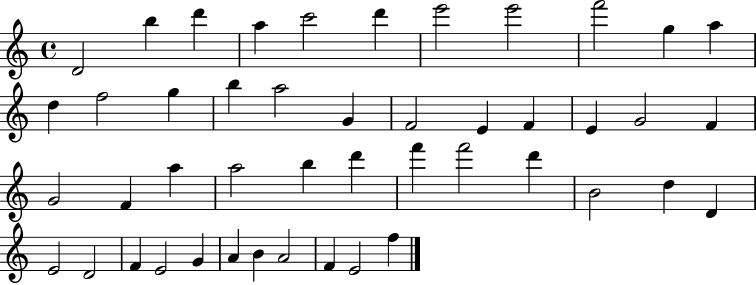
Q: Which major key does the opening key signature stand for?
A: C major